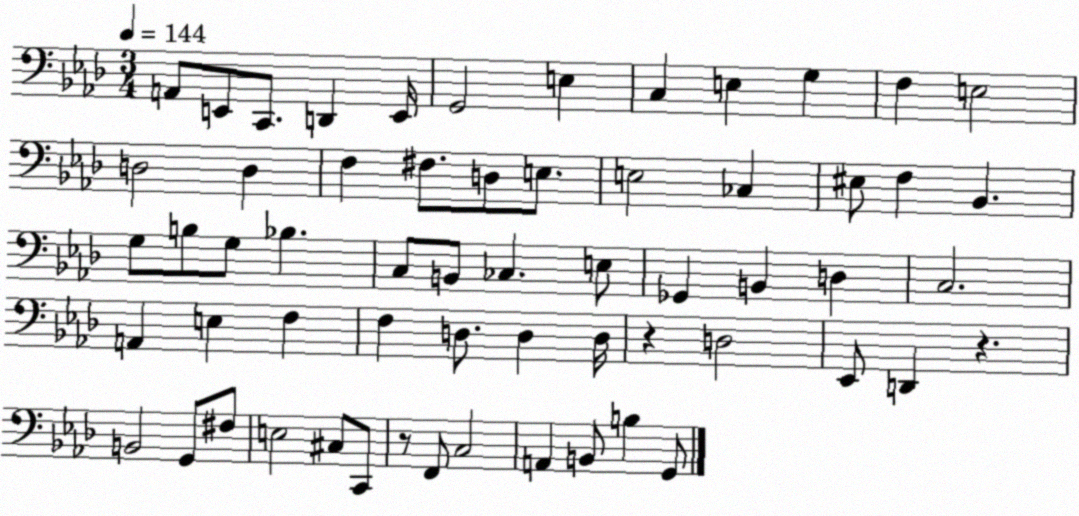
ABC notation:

X:1
T:
M:3/4
L:1/8
Q:1/4=144
K:Ab clef=bass
=A,, =E,, C,,3/2 =D,,2 =E,,/2 | G,,4 =E,2 | C,2 =E,2 G,2 | F,2 =E,4 |
=D,4 =D,2 | F,2 ^F,3/2 =D, =E,3/2 | =E,4 _C,2 | ^E, F,2 B,,3 |
G, =B, G, _B,3 | C, =B,, _C,3 =E, | _G,,2 =B,,2 =D,2 | C,6 |
=A,,2 =E,2 F,2 | F,2 =D,3/2 =D,2 =D,/2 | z2 =D,4 | E,, =D,,2 z3 |
=B,,4 G,, ^F, | =E,4 ^C, =C,, | z F,, C,4 | =A,,2 =B,, =B,2 G,, |]